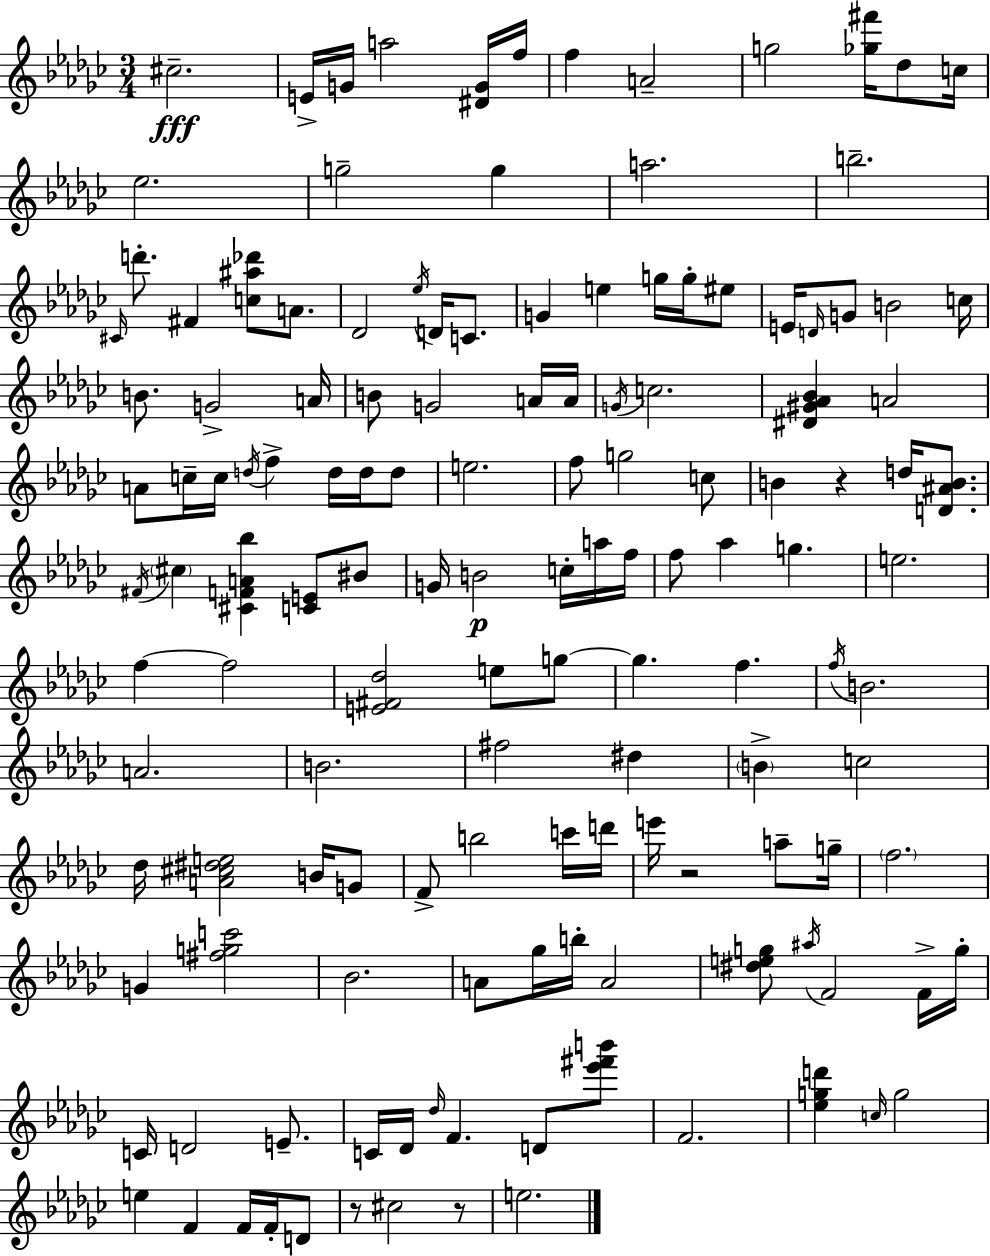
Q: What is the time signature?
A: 3/4